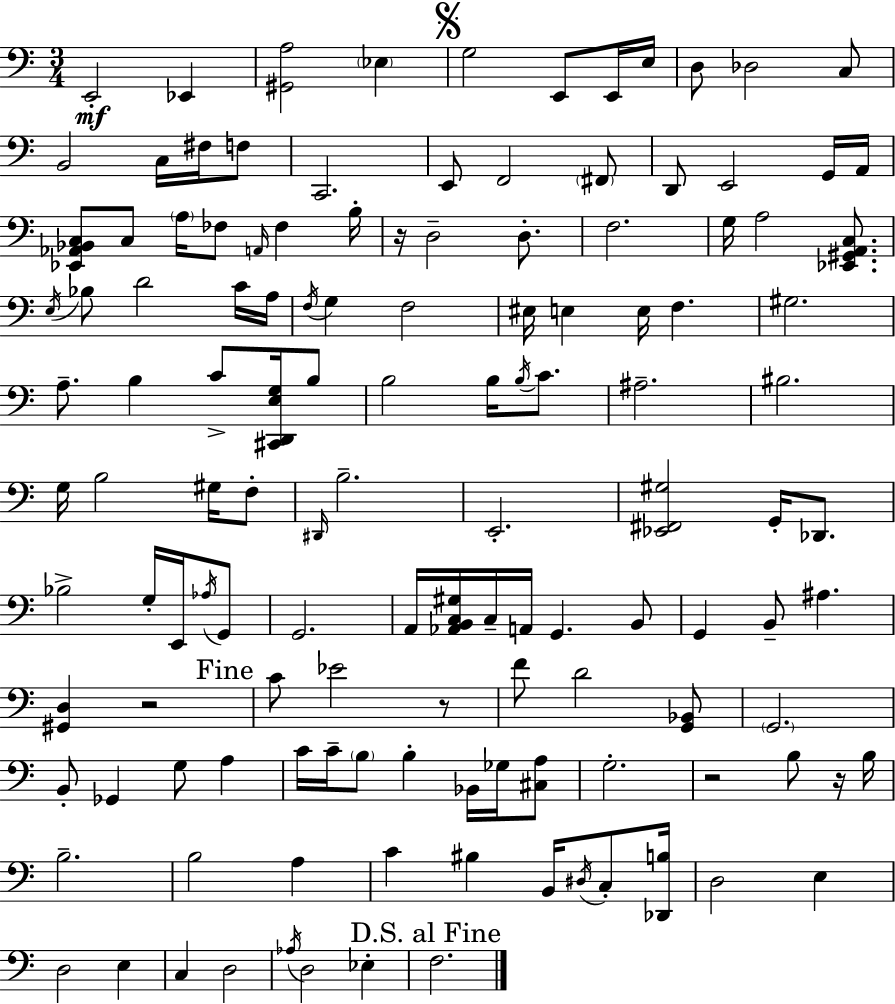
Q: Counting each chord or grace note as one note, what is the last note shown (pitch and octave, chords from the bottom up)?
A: F3